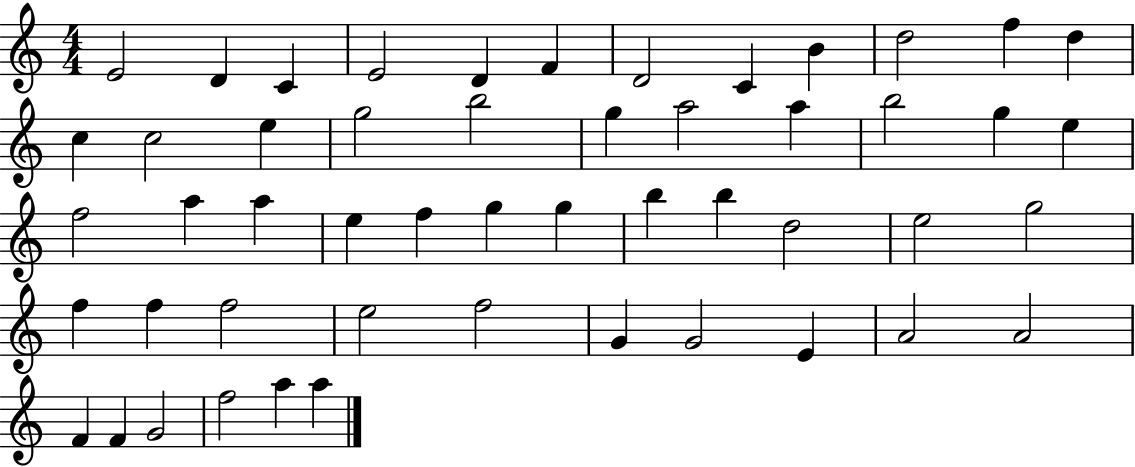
X:1
T:
M:4/4
L:1/8
K:C
E4 D2 C2 | E4 D2 F2 | D4 C2 B2 | d4 f2 d2 |
c2 c4 e2 | g4 b4 | g2 a4 a2 | b4 g2 e2 |
f4 a2 a2 | e2 f2 g2 g2 | b2 b2 d4 | e4 g4 |
f2 f2 f4 | e4 f4 | G2 G4 E2 | A4 A4 |
F2 F2 G4 | f4 a2 a2 |]